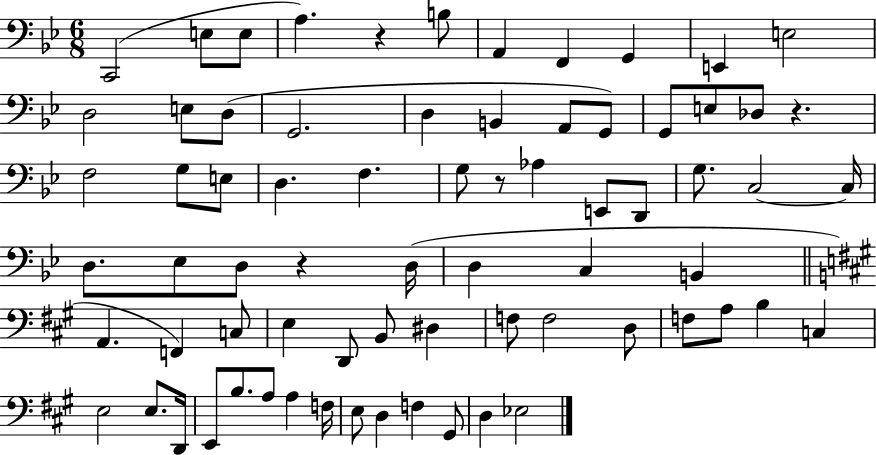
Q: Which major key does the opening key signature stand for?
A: Bb major